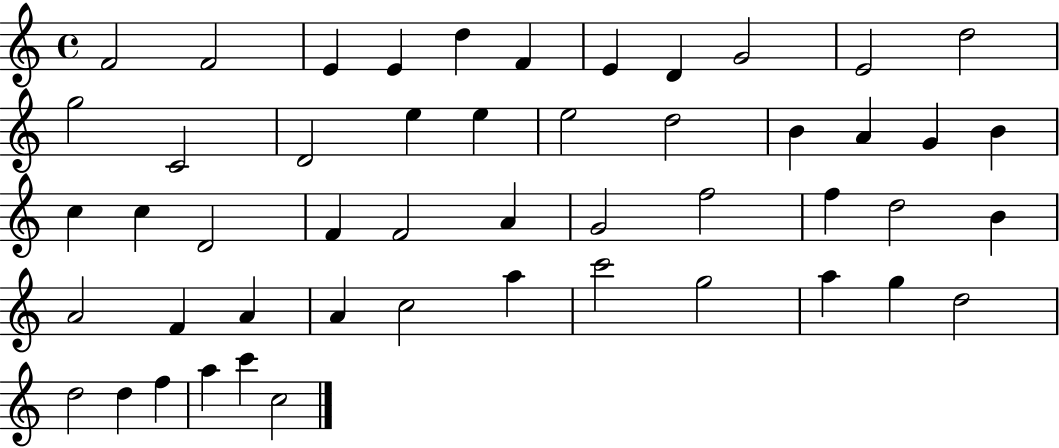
{
  \clef treble
  \time 4/4
  \defaultTimeSignature
  \key c \major
  f'2 f'2 | e'4 e'4 d''4 f'4 | e'4 d'4 g'2 | e'2 d''2 | \break g''2 c'2 | d'2 e''4 e''4 | e''2 d''2 | b'4 a'4 g'4 b'4 | \break c''4 c''4 d'2 | f'4 f'2 a'4 | g'2 f''2 | f''4 d''2 b'4 | \break a'2 f'4 a'4 | a'4 c''2 a''4 | c'''2 g''2 | a''4 g''4 d''2 | \break d''2 d''4 f''4 | a''4 c'''4 c''2 | \bar "|."
}